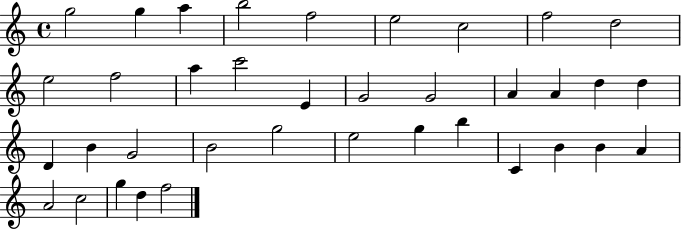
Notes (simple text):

G5/h G5/q A5/q B5/h F5/h E5/h C5/h F5/h D5/h E5/h F5/h A5/q C6/h E4/q G4/h G4/h A4/q A4/q D5/q D5/q D4/q B4/q G4/h B4/h G5/h E5/h G5/q B5/q C4/q B4/q B4/q A4/q A4/h C5/h G5/q D5/q F5/h